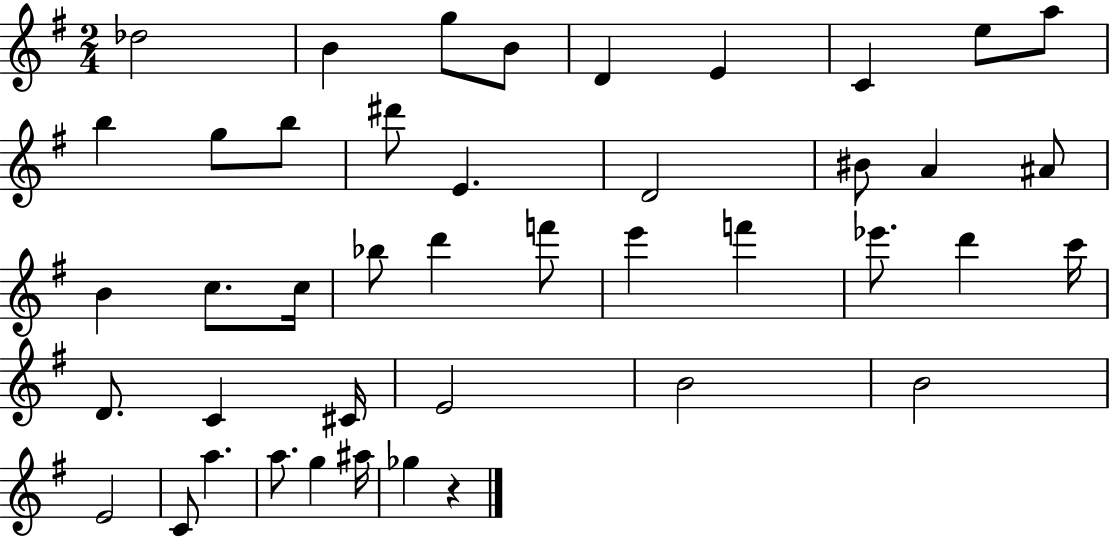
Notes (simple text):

Db5/h B4/q G5/e B4/e D4/q E4/q C4/q E5/e A5/e B5/q G5/e B5/e D#6/e E4/q. D4/h B#4/e A4/q A#4/e B4/q C5/e. C5/s Bb5/e D6/q F6/e E6/q F6/q Eb6/e. D6/q C6/s D4/e. C4/q C#4/s E4/h B4/h B4/h E4/h C4/e A5/q. A5/e. G5/q A#5/s Gb5/q R/q